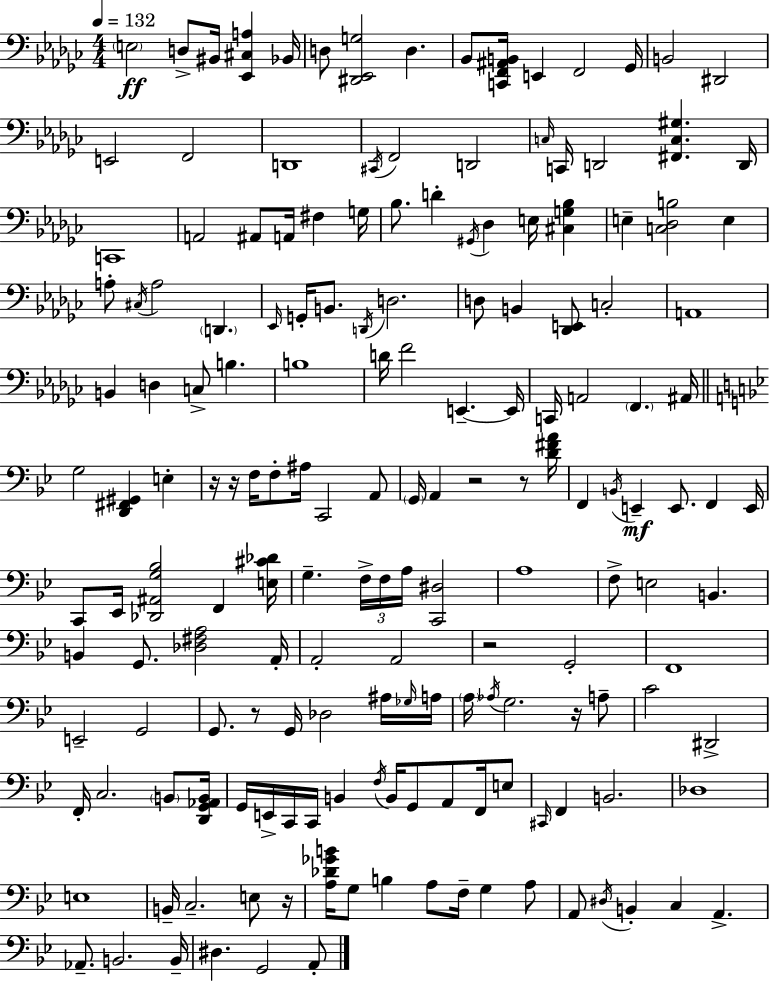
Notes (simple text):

E3/h D3/e B#2/s [Eb2,C#3,A3]/q Bb2/s D3/e [D#2,Eb2,G3]/h D3/q. Bb2/e [C2,F2,A#2,B2]/s E2/q F2/h Gb2/s B2/h D#2/h E2/h F2/h D2/w {C#2/s} F2/h D2/h {C3/s} C2/s D2/h [F#2,C3,G#3]/q. D2/s C2/w A2/h A#2/e A2/s F#3/q G3/s Bb3/e. D4/q {G#2/s} Db3/q E3/s [C#3,G3,Bb3]/q E3/q [C3,Db3,B3]/h E3/q A3/e {C#3/s} A3/h D2/q. {Eb2/s} G2/s B2/e. {D2/s} D3/h. D3/e B2/q [Db2,E2]/e C3/h A2/w B2/q D3/q C3/e B3/q. B3/w D4/s F4/h E2/q. E2/s C2/s A2/h F2/q. A#2/s G3/h [D2,F#2,G#2]/q E3/q R/s R/s F3/s F3/e A#3/s C2/h A2/e G2/s A2/q R/h R/e [D4,F#4,A4]/s F2/q {B2/s} E2/q E2/e. F2/q E2/s C2/e Eb2/s [Db2,A#2,G3,Bb3]/h F2/q [E3,C#4,Db4]/s G3/q. 3(F3/s F3/s A3/s) [C2,D#3]/h A3/w F3/e E3/h B2/q. B2/q G2/e. [Db3,F#3,A3]/h A2/s A2/h A2/h R/h G2/h F2/w E2/h G2/h G2/e. R/e G2/s Db3/h A#3/s {Gb3/s} A3/s A3/s {Ab3/s} G3/h. R/s A3/e C4/h D#2/h F2/s C3/h. B2/e [D2,G2,Ab2,B2]/s G2/s E2/s C2/s C2/s B2/q {F3/s} B2/s G2/e A2/e F2/s E3/e {C#2/s} F2/q B2/h. Db3/w E3/w B2/s C3/h. E3/e R/s [A3,Db4,Gb4,B4]/s G3/e B3/q A3/e F3/s G3/q A3/e A2/e {D#3/s} B2/q C3/q A2/q. Ab2/e. B2/h. B2/s D#3/q. G2/h A2/e